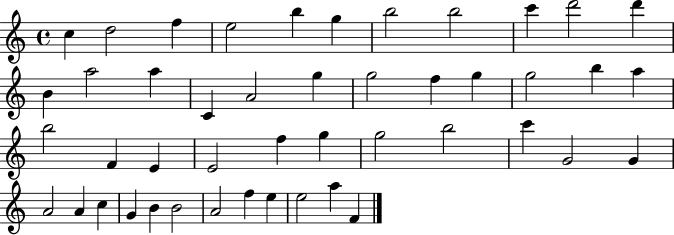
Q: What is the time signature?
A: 4/4